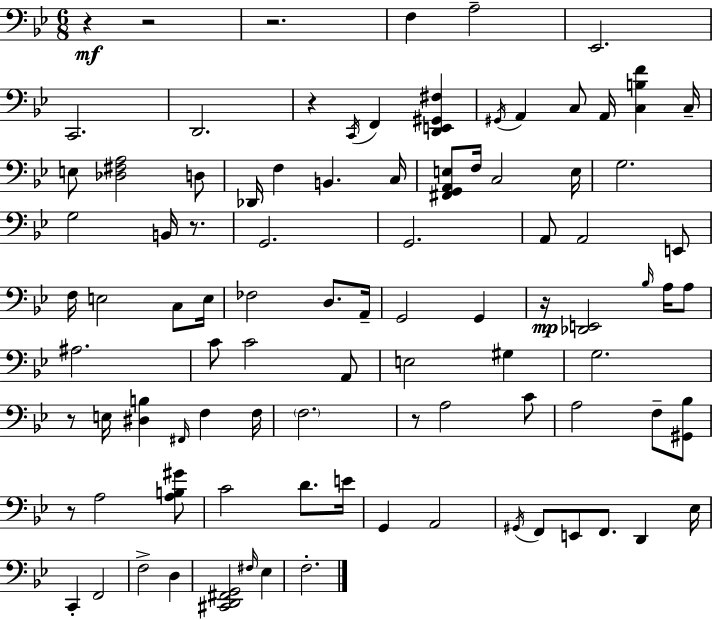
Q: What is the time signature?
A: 6/8